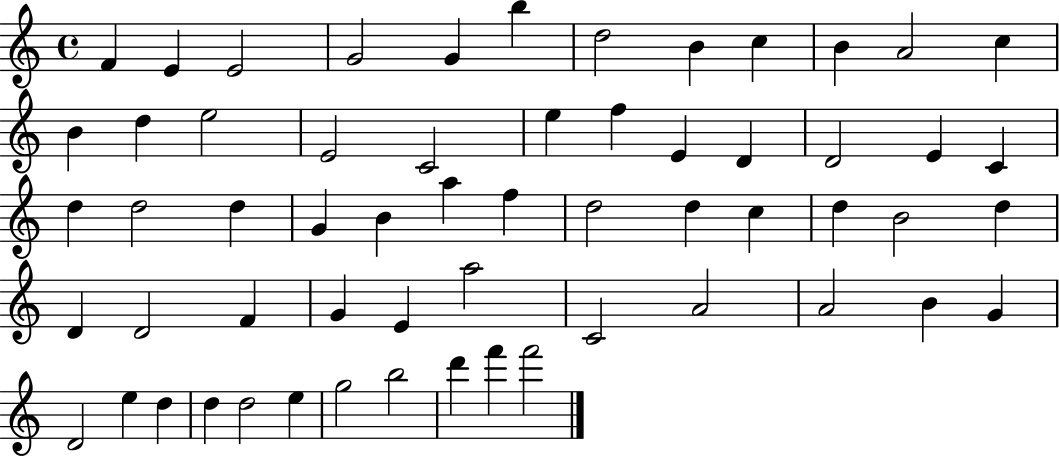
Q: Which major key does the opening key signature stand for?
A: C major